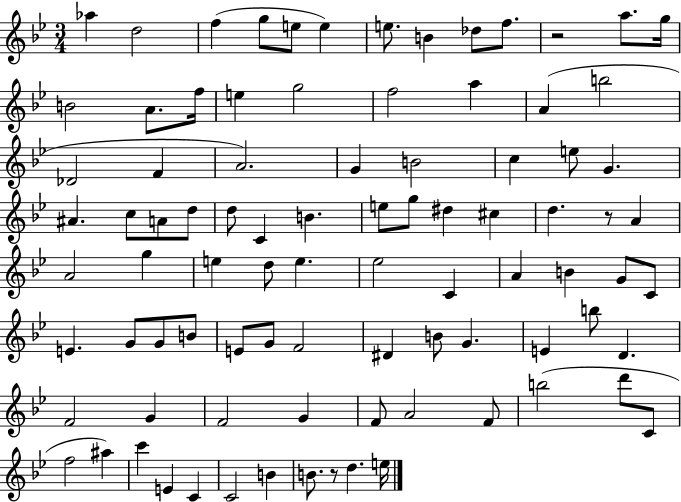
X:1
T:
M:3/4
L:1/8
K:Bb
_a2 d4 | (f2 g =e =e2) | =e3/2 =B2 _d f3/2 | z4 a3/2 g/2 |
=B4 A3/2 f/2 | =e2 g4 | f4 a2 | (A2 =b4 |
_D4 F2 | A6) | G2 =B4 | c2 =e G3 |
^A3 c =A d | d C2 =B3 | =e g ^d2 ^c2 | d3 z A2 |
A4 g2 | =e2 d =e3 | e4 C2 | A2 =B2 G C |
=E3 G G =B | =E G F4 | ^D2 =B G3 | =E2 =b D3 |
F4 G2 | F4 G2 | F A4 F | (=b4 d' C |
f4 ^a2) | c'2 =E2 C2 | C4 =B2 | =B3/2 z d3 =e/2 |]